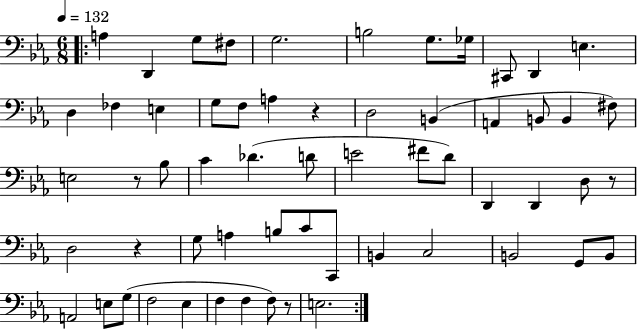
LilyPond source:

{
  \clef bass
  \numericTimeSignature
  \time 6/8
  \key ees \major
  \tempo 4 = 132
  \repeat volta 2 { \bar ".|:" a4 d,4 g8 fis8 | g2. | b2 g8. ges16 | cis,8 d,4 e4. | \break d4 fes4 e4 | g8 f8 a4 r4 | d2 b,4( | a,4 b,8 b,4 fis8) | \break e2 r8 bes8 | c'4 des'4.( d'8 | e'2 fis'8 d'8) | d,4 d,4 d8 r8 | \break d2 r4 | g8 a4 b8 c'8 c,8 | b,4 c2 | b,2 g,8 b,8 | \break a,2 e8 g8( | f2 ees4 | f4 f4 f8) r8 | e2. | \break }
}